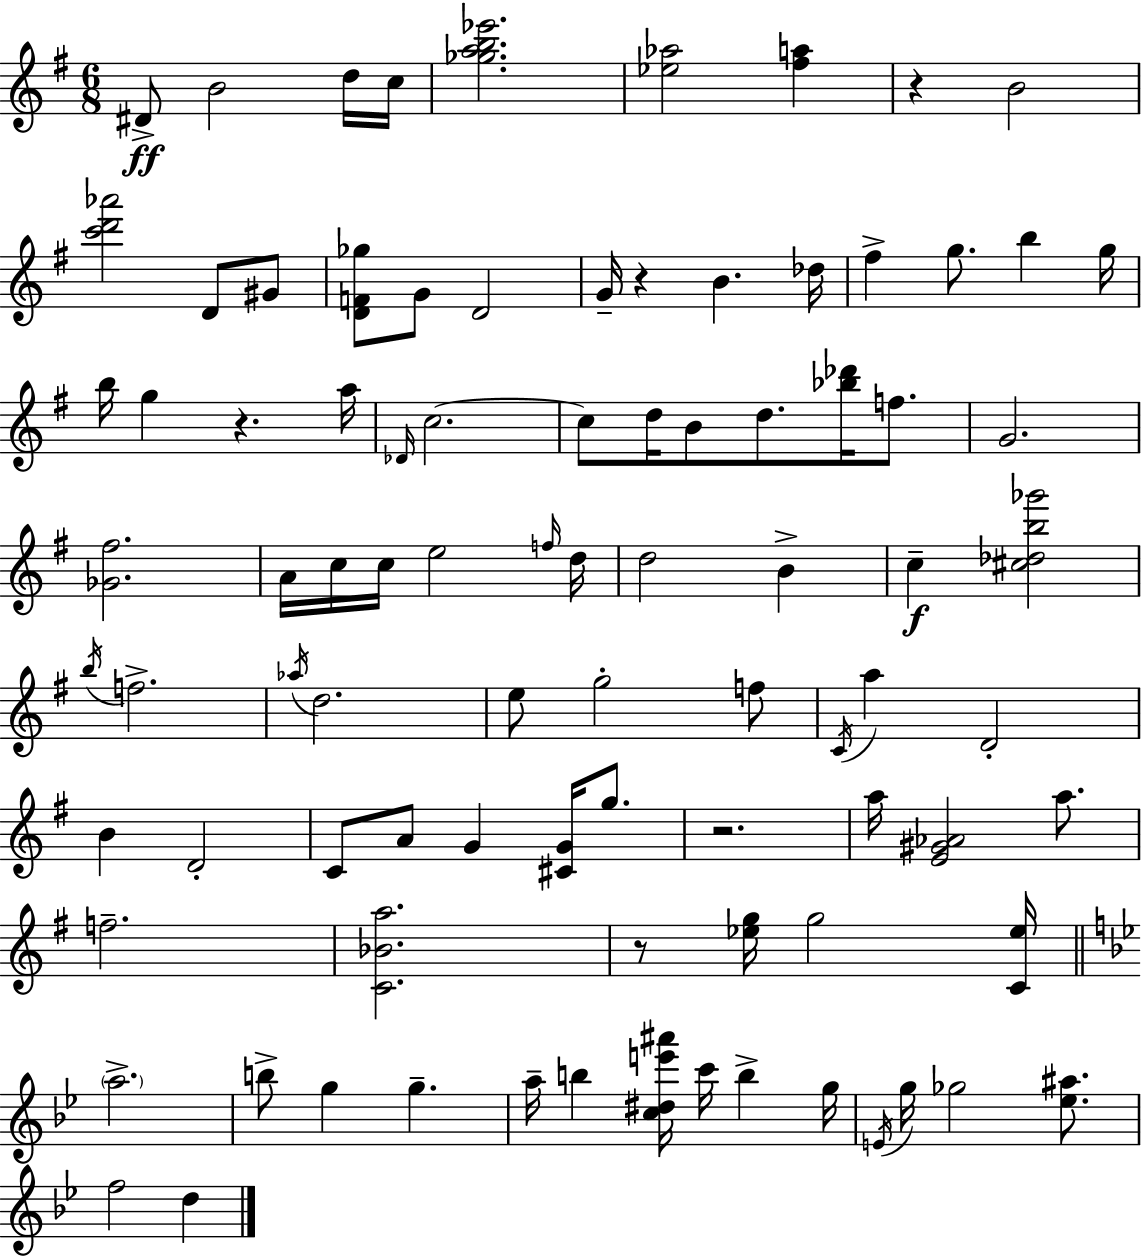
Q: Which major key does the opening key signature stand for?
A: G major